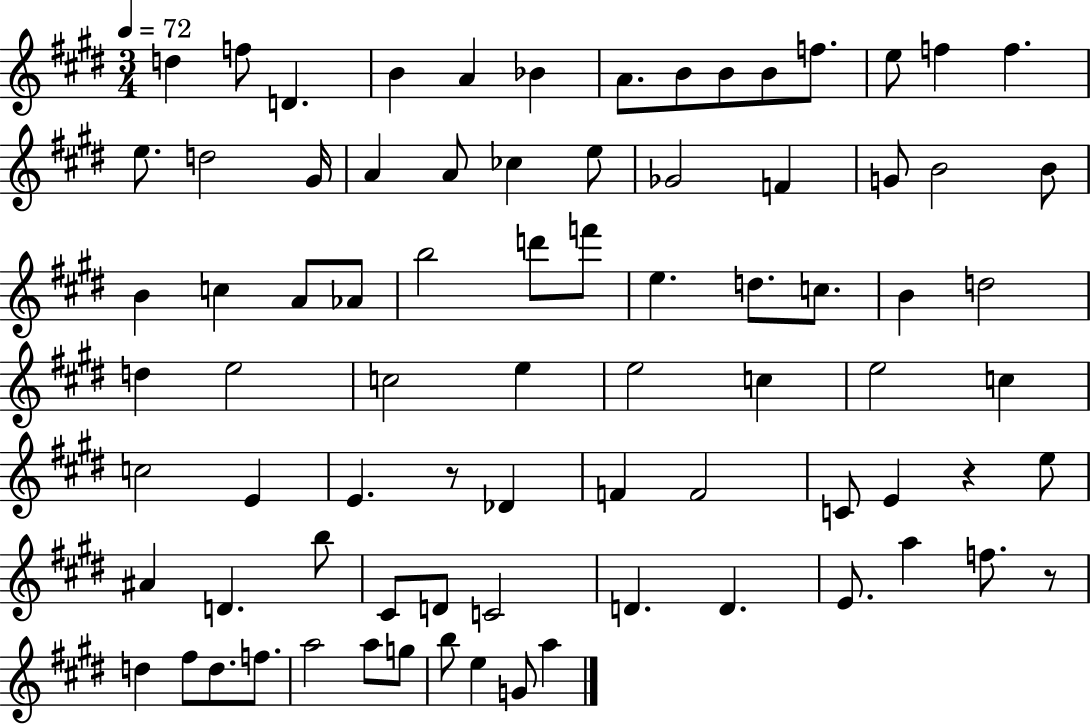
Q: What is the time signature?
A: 3/4